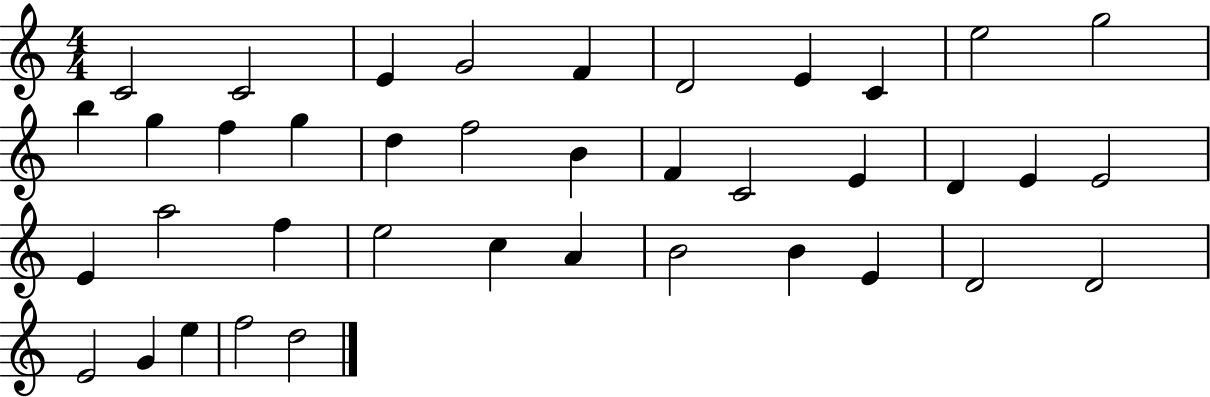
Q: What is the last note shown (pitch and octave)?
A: D5